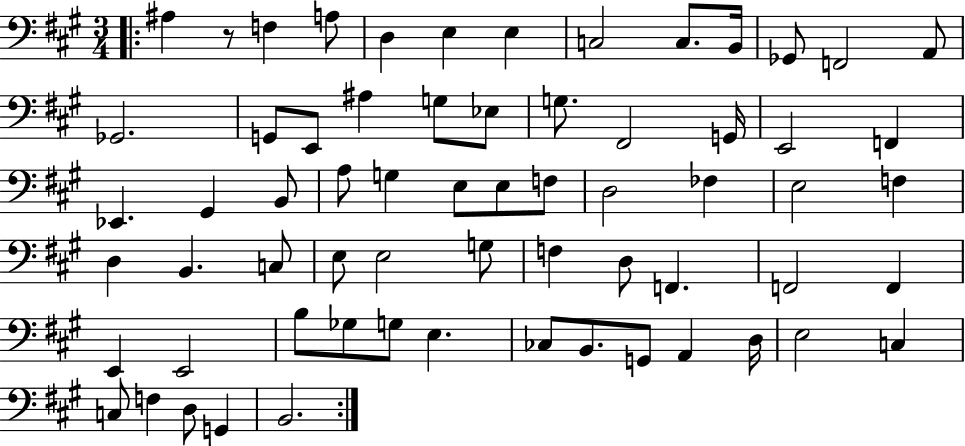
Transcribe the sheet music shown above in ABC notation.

X:1
T:
M:3/4
L:1/8
K:A clef=bass
|: ^A,2 z =F,2 =A, | D,2 E,2 E,2 | =C,4 =C,3/2 B,,/2 | _G,, =F,,4 A,, |
_G,,6 | =G,, E,, ^A,2 =G, _E, | =G,3/2 F,,4 =G,,/2 | E,,4 =F,,2 |
_E,,3 G,,2 B,, | A, =G,2 E, E, =F, | D,4 _F,2 | E,4 =F,2 |
D,2 B,,3 =C, | E, E,4 =G, | =F,2 D, =F,,3 | =F,,4 =F,,2 |
E,,2 E,,4 | B, _G, =G, E,3 | _C, B,,3/2 =G,, A,,2 D,/2 | E,4 =C,2 |
=C, =F,2 D, =G,,2 | B,,6 :|